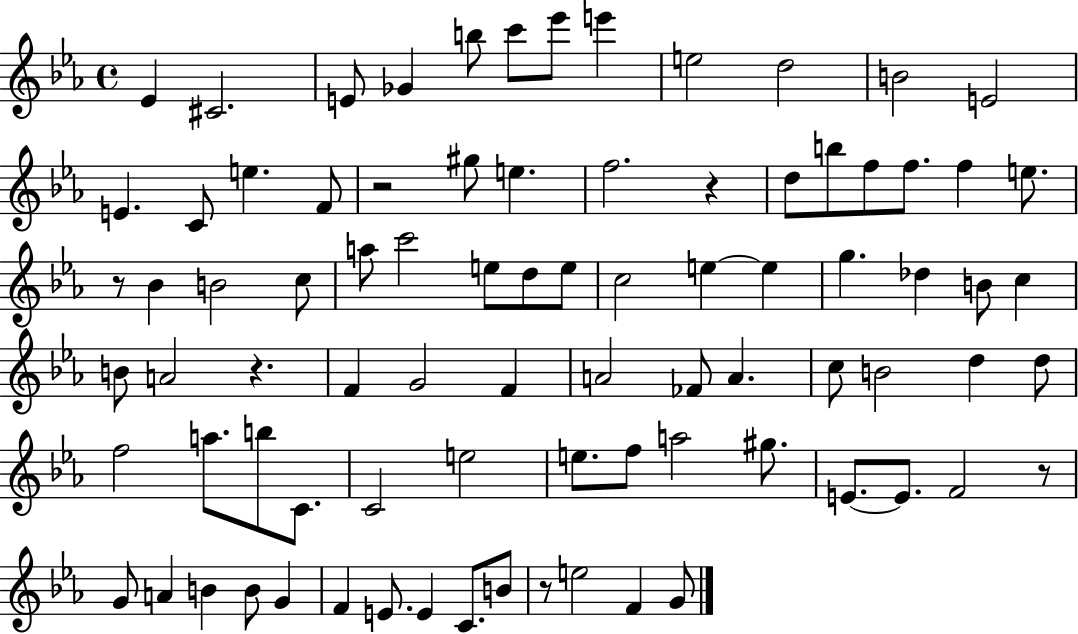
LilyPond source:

{
  \clef treble
  \time 4/4
  \defaultTimeSignature
  \key ees \major
  ees'4 cis'2. | e'8 ges'4 b''8 c'''8 ees'''8 e'''4 | e''2 d''2 | b'2 e'2 | \break e'4. c'8 e''4. f'8 | r2 gis''8 e''4. | f''2. r4 | d''8 b''8 f''8 f''8. f''4 e''8. | \break r8 bes'4 b'2 c''8 | a''8 c'''2 e''8 d''8 e''8 | c''2 e''4~ e''4 | g''4. des''4 b'8 c''4 | \break b'8 a'2 r4. | f'4 g'2 f'4 | a'2 fes'8 a'4. | c''8 b'2 d''4 d''8 | \break f''2 a''8. b''8 c'8. | c'2 e''2 | e''8. f''8 a''2 gis''8. | e'8.~ e'8. f'2 r8 | \break g'8 a'4 b'4 b'8 g'4 | f'4 e'8. e'4 c'8. b'8 | r8 e''2 f'4 g'8 | \bar "|."
}